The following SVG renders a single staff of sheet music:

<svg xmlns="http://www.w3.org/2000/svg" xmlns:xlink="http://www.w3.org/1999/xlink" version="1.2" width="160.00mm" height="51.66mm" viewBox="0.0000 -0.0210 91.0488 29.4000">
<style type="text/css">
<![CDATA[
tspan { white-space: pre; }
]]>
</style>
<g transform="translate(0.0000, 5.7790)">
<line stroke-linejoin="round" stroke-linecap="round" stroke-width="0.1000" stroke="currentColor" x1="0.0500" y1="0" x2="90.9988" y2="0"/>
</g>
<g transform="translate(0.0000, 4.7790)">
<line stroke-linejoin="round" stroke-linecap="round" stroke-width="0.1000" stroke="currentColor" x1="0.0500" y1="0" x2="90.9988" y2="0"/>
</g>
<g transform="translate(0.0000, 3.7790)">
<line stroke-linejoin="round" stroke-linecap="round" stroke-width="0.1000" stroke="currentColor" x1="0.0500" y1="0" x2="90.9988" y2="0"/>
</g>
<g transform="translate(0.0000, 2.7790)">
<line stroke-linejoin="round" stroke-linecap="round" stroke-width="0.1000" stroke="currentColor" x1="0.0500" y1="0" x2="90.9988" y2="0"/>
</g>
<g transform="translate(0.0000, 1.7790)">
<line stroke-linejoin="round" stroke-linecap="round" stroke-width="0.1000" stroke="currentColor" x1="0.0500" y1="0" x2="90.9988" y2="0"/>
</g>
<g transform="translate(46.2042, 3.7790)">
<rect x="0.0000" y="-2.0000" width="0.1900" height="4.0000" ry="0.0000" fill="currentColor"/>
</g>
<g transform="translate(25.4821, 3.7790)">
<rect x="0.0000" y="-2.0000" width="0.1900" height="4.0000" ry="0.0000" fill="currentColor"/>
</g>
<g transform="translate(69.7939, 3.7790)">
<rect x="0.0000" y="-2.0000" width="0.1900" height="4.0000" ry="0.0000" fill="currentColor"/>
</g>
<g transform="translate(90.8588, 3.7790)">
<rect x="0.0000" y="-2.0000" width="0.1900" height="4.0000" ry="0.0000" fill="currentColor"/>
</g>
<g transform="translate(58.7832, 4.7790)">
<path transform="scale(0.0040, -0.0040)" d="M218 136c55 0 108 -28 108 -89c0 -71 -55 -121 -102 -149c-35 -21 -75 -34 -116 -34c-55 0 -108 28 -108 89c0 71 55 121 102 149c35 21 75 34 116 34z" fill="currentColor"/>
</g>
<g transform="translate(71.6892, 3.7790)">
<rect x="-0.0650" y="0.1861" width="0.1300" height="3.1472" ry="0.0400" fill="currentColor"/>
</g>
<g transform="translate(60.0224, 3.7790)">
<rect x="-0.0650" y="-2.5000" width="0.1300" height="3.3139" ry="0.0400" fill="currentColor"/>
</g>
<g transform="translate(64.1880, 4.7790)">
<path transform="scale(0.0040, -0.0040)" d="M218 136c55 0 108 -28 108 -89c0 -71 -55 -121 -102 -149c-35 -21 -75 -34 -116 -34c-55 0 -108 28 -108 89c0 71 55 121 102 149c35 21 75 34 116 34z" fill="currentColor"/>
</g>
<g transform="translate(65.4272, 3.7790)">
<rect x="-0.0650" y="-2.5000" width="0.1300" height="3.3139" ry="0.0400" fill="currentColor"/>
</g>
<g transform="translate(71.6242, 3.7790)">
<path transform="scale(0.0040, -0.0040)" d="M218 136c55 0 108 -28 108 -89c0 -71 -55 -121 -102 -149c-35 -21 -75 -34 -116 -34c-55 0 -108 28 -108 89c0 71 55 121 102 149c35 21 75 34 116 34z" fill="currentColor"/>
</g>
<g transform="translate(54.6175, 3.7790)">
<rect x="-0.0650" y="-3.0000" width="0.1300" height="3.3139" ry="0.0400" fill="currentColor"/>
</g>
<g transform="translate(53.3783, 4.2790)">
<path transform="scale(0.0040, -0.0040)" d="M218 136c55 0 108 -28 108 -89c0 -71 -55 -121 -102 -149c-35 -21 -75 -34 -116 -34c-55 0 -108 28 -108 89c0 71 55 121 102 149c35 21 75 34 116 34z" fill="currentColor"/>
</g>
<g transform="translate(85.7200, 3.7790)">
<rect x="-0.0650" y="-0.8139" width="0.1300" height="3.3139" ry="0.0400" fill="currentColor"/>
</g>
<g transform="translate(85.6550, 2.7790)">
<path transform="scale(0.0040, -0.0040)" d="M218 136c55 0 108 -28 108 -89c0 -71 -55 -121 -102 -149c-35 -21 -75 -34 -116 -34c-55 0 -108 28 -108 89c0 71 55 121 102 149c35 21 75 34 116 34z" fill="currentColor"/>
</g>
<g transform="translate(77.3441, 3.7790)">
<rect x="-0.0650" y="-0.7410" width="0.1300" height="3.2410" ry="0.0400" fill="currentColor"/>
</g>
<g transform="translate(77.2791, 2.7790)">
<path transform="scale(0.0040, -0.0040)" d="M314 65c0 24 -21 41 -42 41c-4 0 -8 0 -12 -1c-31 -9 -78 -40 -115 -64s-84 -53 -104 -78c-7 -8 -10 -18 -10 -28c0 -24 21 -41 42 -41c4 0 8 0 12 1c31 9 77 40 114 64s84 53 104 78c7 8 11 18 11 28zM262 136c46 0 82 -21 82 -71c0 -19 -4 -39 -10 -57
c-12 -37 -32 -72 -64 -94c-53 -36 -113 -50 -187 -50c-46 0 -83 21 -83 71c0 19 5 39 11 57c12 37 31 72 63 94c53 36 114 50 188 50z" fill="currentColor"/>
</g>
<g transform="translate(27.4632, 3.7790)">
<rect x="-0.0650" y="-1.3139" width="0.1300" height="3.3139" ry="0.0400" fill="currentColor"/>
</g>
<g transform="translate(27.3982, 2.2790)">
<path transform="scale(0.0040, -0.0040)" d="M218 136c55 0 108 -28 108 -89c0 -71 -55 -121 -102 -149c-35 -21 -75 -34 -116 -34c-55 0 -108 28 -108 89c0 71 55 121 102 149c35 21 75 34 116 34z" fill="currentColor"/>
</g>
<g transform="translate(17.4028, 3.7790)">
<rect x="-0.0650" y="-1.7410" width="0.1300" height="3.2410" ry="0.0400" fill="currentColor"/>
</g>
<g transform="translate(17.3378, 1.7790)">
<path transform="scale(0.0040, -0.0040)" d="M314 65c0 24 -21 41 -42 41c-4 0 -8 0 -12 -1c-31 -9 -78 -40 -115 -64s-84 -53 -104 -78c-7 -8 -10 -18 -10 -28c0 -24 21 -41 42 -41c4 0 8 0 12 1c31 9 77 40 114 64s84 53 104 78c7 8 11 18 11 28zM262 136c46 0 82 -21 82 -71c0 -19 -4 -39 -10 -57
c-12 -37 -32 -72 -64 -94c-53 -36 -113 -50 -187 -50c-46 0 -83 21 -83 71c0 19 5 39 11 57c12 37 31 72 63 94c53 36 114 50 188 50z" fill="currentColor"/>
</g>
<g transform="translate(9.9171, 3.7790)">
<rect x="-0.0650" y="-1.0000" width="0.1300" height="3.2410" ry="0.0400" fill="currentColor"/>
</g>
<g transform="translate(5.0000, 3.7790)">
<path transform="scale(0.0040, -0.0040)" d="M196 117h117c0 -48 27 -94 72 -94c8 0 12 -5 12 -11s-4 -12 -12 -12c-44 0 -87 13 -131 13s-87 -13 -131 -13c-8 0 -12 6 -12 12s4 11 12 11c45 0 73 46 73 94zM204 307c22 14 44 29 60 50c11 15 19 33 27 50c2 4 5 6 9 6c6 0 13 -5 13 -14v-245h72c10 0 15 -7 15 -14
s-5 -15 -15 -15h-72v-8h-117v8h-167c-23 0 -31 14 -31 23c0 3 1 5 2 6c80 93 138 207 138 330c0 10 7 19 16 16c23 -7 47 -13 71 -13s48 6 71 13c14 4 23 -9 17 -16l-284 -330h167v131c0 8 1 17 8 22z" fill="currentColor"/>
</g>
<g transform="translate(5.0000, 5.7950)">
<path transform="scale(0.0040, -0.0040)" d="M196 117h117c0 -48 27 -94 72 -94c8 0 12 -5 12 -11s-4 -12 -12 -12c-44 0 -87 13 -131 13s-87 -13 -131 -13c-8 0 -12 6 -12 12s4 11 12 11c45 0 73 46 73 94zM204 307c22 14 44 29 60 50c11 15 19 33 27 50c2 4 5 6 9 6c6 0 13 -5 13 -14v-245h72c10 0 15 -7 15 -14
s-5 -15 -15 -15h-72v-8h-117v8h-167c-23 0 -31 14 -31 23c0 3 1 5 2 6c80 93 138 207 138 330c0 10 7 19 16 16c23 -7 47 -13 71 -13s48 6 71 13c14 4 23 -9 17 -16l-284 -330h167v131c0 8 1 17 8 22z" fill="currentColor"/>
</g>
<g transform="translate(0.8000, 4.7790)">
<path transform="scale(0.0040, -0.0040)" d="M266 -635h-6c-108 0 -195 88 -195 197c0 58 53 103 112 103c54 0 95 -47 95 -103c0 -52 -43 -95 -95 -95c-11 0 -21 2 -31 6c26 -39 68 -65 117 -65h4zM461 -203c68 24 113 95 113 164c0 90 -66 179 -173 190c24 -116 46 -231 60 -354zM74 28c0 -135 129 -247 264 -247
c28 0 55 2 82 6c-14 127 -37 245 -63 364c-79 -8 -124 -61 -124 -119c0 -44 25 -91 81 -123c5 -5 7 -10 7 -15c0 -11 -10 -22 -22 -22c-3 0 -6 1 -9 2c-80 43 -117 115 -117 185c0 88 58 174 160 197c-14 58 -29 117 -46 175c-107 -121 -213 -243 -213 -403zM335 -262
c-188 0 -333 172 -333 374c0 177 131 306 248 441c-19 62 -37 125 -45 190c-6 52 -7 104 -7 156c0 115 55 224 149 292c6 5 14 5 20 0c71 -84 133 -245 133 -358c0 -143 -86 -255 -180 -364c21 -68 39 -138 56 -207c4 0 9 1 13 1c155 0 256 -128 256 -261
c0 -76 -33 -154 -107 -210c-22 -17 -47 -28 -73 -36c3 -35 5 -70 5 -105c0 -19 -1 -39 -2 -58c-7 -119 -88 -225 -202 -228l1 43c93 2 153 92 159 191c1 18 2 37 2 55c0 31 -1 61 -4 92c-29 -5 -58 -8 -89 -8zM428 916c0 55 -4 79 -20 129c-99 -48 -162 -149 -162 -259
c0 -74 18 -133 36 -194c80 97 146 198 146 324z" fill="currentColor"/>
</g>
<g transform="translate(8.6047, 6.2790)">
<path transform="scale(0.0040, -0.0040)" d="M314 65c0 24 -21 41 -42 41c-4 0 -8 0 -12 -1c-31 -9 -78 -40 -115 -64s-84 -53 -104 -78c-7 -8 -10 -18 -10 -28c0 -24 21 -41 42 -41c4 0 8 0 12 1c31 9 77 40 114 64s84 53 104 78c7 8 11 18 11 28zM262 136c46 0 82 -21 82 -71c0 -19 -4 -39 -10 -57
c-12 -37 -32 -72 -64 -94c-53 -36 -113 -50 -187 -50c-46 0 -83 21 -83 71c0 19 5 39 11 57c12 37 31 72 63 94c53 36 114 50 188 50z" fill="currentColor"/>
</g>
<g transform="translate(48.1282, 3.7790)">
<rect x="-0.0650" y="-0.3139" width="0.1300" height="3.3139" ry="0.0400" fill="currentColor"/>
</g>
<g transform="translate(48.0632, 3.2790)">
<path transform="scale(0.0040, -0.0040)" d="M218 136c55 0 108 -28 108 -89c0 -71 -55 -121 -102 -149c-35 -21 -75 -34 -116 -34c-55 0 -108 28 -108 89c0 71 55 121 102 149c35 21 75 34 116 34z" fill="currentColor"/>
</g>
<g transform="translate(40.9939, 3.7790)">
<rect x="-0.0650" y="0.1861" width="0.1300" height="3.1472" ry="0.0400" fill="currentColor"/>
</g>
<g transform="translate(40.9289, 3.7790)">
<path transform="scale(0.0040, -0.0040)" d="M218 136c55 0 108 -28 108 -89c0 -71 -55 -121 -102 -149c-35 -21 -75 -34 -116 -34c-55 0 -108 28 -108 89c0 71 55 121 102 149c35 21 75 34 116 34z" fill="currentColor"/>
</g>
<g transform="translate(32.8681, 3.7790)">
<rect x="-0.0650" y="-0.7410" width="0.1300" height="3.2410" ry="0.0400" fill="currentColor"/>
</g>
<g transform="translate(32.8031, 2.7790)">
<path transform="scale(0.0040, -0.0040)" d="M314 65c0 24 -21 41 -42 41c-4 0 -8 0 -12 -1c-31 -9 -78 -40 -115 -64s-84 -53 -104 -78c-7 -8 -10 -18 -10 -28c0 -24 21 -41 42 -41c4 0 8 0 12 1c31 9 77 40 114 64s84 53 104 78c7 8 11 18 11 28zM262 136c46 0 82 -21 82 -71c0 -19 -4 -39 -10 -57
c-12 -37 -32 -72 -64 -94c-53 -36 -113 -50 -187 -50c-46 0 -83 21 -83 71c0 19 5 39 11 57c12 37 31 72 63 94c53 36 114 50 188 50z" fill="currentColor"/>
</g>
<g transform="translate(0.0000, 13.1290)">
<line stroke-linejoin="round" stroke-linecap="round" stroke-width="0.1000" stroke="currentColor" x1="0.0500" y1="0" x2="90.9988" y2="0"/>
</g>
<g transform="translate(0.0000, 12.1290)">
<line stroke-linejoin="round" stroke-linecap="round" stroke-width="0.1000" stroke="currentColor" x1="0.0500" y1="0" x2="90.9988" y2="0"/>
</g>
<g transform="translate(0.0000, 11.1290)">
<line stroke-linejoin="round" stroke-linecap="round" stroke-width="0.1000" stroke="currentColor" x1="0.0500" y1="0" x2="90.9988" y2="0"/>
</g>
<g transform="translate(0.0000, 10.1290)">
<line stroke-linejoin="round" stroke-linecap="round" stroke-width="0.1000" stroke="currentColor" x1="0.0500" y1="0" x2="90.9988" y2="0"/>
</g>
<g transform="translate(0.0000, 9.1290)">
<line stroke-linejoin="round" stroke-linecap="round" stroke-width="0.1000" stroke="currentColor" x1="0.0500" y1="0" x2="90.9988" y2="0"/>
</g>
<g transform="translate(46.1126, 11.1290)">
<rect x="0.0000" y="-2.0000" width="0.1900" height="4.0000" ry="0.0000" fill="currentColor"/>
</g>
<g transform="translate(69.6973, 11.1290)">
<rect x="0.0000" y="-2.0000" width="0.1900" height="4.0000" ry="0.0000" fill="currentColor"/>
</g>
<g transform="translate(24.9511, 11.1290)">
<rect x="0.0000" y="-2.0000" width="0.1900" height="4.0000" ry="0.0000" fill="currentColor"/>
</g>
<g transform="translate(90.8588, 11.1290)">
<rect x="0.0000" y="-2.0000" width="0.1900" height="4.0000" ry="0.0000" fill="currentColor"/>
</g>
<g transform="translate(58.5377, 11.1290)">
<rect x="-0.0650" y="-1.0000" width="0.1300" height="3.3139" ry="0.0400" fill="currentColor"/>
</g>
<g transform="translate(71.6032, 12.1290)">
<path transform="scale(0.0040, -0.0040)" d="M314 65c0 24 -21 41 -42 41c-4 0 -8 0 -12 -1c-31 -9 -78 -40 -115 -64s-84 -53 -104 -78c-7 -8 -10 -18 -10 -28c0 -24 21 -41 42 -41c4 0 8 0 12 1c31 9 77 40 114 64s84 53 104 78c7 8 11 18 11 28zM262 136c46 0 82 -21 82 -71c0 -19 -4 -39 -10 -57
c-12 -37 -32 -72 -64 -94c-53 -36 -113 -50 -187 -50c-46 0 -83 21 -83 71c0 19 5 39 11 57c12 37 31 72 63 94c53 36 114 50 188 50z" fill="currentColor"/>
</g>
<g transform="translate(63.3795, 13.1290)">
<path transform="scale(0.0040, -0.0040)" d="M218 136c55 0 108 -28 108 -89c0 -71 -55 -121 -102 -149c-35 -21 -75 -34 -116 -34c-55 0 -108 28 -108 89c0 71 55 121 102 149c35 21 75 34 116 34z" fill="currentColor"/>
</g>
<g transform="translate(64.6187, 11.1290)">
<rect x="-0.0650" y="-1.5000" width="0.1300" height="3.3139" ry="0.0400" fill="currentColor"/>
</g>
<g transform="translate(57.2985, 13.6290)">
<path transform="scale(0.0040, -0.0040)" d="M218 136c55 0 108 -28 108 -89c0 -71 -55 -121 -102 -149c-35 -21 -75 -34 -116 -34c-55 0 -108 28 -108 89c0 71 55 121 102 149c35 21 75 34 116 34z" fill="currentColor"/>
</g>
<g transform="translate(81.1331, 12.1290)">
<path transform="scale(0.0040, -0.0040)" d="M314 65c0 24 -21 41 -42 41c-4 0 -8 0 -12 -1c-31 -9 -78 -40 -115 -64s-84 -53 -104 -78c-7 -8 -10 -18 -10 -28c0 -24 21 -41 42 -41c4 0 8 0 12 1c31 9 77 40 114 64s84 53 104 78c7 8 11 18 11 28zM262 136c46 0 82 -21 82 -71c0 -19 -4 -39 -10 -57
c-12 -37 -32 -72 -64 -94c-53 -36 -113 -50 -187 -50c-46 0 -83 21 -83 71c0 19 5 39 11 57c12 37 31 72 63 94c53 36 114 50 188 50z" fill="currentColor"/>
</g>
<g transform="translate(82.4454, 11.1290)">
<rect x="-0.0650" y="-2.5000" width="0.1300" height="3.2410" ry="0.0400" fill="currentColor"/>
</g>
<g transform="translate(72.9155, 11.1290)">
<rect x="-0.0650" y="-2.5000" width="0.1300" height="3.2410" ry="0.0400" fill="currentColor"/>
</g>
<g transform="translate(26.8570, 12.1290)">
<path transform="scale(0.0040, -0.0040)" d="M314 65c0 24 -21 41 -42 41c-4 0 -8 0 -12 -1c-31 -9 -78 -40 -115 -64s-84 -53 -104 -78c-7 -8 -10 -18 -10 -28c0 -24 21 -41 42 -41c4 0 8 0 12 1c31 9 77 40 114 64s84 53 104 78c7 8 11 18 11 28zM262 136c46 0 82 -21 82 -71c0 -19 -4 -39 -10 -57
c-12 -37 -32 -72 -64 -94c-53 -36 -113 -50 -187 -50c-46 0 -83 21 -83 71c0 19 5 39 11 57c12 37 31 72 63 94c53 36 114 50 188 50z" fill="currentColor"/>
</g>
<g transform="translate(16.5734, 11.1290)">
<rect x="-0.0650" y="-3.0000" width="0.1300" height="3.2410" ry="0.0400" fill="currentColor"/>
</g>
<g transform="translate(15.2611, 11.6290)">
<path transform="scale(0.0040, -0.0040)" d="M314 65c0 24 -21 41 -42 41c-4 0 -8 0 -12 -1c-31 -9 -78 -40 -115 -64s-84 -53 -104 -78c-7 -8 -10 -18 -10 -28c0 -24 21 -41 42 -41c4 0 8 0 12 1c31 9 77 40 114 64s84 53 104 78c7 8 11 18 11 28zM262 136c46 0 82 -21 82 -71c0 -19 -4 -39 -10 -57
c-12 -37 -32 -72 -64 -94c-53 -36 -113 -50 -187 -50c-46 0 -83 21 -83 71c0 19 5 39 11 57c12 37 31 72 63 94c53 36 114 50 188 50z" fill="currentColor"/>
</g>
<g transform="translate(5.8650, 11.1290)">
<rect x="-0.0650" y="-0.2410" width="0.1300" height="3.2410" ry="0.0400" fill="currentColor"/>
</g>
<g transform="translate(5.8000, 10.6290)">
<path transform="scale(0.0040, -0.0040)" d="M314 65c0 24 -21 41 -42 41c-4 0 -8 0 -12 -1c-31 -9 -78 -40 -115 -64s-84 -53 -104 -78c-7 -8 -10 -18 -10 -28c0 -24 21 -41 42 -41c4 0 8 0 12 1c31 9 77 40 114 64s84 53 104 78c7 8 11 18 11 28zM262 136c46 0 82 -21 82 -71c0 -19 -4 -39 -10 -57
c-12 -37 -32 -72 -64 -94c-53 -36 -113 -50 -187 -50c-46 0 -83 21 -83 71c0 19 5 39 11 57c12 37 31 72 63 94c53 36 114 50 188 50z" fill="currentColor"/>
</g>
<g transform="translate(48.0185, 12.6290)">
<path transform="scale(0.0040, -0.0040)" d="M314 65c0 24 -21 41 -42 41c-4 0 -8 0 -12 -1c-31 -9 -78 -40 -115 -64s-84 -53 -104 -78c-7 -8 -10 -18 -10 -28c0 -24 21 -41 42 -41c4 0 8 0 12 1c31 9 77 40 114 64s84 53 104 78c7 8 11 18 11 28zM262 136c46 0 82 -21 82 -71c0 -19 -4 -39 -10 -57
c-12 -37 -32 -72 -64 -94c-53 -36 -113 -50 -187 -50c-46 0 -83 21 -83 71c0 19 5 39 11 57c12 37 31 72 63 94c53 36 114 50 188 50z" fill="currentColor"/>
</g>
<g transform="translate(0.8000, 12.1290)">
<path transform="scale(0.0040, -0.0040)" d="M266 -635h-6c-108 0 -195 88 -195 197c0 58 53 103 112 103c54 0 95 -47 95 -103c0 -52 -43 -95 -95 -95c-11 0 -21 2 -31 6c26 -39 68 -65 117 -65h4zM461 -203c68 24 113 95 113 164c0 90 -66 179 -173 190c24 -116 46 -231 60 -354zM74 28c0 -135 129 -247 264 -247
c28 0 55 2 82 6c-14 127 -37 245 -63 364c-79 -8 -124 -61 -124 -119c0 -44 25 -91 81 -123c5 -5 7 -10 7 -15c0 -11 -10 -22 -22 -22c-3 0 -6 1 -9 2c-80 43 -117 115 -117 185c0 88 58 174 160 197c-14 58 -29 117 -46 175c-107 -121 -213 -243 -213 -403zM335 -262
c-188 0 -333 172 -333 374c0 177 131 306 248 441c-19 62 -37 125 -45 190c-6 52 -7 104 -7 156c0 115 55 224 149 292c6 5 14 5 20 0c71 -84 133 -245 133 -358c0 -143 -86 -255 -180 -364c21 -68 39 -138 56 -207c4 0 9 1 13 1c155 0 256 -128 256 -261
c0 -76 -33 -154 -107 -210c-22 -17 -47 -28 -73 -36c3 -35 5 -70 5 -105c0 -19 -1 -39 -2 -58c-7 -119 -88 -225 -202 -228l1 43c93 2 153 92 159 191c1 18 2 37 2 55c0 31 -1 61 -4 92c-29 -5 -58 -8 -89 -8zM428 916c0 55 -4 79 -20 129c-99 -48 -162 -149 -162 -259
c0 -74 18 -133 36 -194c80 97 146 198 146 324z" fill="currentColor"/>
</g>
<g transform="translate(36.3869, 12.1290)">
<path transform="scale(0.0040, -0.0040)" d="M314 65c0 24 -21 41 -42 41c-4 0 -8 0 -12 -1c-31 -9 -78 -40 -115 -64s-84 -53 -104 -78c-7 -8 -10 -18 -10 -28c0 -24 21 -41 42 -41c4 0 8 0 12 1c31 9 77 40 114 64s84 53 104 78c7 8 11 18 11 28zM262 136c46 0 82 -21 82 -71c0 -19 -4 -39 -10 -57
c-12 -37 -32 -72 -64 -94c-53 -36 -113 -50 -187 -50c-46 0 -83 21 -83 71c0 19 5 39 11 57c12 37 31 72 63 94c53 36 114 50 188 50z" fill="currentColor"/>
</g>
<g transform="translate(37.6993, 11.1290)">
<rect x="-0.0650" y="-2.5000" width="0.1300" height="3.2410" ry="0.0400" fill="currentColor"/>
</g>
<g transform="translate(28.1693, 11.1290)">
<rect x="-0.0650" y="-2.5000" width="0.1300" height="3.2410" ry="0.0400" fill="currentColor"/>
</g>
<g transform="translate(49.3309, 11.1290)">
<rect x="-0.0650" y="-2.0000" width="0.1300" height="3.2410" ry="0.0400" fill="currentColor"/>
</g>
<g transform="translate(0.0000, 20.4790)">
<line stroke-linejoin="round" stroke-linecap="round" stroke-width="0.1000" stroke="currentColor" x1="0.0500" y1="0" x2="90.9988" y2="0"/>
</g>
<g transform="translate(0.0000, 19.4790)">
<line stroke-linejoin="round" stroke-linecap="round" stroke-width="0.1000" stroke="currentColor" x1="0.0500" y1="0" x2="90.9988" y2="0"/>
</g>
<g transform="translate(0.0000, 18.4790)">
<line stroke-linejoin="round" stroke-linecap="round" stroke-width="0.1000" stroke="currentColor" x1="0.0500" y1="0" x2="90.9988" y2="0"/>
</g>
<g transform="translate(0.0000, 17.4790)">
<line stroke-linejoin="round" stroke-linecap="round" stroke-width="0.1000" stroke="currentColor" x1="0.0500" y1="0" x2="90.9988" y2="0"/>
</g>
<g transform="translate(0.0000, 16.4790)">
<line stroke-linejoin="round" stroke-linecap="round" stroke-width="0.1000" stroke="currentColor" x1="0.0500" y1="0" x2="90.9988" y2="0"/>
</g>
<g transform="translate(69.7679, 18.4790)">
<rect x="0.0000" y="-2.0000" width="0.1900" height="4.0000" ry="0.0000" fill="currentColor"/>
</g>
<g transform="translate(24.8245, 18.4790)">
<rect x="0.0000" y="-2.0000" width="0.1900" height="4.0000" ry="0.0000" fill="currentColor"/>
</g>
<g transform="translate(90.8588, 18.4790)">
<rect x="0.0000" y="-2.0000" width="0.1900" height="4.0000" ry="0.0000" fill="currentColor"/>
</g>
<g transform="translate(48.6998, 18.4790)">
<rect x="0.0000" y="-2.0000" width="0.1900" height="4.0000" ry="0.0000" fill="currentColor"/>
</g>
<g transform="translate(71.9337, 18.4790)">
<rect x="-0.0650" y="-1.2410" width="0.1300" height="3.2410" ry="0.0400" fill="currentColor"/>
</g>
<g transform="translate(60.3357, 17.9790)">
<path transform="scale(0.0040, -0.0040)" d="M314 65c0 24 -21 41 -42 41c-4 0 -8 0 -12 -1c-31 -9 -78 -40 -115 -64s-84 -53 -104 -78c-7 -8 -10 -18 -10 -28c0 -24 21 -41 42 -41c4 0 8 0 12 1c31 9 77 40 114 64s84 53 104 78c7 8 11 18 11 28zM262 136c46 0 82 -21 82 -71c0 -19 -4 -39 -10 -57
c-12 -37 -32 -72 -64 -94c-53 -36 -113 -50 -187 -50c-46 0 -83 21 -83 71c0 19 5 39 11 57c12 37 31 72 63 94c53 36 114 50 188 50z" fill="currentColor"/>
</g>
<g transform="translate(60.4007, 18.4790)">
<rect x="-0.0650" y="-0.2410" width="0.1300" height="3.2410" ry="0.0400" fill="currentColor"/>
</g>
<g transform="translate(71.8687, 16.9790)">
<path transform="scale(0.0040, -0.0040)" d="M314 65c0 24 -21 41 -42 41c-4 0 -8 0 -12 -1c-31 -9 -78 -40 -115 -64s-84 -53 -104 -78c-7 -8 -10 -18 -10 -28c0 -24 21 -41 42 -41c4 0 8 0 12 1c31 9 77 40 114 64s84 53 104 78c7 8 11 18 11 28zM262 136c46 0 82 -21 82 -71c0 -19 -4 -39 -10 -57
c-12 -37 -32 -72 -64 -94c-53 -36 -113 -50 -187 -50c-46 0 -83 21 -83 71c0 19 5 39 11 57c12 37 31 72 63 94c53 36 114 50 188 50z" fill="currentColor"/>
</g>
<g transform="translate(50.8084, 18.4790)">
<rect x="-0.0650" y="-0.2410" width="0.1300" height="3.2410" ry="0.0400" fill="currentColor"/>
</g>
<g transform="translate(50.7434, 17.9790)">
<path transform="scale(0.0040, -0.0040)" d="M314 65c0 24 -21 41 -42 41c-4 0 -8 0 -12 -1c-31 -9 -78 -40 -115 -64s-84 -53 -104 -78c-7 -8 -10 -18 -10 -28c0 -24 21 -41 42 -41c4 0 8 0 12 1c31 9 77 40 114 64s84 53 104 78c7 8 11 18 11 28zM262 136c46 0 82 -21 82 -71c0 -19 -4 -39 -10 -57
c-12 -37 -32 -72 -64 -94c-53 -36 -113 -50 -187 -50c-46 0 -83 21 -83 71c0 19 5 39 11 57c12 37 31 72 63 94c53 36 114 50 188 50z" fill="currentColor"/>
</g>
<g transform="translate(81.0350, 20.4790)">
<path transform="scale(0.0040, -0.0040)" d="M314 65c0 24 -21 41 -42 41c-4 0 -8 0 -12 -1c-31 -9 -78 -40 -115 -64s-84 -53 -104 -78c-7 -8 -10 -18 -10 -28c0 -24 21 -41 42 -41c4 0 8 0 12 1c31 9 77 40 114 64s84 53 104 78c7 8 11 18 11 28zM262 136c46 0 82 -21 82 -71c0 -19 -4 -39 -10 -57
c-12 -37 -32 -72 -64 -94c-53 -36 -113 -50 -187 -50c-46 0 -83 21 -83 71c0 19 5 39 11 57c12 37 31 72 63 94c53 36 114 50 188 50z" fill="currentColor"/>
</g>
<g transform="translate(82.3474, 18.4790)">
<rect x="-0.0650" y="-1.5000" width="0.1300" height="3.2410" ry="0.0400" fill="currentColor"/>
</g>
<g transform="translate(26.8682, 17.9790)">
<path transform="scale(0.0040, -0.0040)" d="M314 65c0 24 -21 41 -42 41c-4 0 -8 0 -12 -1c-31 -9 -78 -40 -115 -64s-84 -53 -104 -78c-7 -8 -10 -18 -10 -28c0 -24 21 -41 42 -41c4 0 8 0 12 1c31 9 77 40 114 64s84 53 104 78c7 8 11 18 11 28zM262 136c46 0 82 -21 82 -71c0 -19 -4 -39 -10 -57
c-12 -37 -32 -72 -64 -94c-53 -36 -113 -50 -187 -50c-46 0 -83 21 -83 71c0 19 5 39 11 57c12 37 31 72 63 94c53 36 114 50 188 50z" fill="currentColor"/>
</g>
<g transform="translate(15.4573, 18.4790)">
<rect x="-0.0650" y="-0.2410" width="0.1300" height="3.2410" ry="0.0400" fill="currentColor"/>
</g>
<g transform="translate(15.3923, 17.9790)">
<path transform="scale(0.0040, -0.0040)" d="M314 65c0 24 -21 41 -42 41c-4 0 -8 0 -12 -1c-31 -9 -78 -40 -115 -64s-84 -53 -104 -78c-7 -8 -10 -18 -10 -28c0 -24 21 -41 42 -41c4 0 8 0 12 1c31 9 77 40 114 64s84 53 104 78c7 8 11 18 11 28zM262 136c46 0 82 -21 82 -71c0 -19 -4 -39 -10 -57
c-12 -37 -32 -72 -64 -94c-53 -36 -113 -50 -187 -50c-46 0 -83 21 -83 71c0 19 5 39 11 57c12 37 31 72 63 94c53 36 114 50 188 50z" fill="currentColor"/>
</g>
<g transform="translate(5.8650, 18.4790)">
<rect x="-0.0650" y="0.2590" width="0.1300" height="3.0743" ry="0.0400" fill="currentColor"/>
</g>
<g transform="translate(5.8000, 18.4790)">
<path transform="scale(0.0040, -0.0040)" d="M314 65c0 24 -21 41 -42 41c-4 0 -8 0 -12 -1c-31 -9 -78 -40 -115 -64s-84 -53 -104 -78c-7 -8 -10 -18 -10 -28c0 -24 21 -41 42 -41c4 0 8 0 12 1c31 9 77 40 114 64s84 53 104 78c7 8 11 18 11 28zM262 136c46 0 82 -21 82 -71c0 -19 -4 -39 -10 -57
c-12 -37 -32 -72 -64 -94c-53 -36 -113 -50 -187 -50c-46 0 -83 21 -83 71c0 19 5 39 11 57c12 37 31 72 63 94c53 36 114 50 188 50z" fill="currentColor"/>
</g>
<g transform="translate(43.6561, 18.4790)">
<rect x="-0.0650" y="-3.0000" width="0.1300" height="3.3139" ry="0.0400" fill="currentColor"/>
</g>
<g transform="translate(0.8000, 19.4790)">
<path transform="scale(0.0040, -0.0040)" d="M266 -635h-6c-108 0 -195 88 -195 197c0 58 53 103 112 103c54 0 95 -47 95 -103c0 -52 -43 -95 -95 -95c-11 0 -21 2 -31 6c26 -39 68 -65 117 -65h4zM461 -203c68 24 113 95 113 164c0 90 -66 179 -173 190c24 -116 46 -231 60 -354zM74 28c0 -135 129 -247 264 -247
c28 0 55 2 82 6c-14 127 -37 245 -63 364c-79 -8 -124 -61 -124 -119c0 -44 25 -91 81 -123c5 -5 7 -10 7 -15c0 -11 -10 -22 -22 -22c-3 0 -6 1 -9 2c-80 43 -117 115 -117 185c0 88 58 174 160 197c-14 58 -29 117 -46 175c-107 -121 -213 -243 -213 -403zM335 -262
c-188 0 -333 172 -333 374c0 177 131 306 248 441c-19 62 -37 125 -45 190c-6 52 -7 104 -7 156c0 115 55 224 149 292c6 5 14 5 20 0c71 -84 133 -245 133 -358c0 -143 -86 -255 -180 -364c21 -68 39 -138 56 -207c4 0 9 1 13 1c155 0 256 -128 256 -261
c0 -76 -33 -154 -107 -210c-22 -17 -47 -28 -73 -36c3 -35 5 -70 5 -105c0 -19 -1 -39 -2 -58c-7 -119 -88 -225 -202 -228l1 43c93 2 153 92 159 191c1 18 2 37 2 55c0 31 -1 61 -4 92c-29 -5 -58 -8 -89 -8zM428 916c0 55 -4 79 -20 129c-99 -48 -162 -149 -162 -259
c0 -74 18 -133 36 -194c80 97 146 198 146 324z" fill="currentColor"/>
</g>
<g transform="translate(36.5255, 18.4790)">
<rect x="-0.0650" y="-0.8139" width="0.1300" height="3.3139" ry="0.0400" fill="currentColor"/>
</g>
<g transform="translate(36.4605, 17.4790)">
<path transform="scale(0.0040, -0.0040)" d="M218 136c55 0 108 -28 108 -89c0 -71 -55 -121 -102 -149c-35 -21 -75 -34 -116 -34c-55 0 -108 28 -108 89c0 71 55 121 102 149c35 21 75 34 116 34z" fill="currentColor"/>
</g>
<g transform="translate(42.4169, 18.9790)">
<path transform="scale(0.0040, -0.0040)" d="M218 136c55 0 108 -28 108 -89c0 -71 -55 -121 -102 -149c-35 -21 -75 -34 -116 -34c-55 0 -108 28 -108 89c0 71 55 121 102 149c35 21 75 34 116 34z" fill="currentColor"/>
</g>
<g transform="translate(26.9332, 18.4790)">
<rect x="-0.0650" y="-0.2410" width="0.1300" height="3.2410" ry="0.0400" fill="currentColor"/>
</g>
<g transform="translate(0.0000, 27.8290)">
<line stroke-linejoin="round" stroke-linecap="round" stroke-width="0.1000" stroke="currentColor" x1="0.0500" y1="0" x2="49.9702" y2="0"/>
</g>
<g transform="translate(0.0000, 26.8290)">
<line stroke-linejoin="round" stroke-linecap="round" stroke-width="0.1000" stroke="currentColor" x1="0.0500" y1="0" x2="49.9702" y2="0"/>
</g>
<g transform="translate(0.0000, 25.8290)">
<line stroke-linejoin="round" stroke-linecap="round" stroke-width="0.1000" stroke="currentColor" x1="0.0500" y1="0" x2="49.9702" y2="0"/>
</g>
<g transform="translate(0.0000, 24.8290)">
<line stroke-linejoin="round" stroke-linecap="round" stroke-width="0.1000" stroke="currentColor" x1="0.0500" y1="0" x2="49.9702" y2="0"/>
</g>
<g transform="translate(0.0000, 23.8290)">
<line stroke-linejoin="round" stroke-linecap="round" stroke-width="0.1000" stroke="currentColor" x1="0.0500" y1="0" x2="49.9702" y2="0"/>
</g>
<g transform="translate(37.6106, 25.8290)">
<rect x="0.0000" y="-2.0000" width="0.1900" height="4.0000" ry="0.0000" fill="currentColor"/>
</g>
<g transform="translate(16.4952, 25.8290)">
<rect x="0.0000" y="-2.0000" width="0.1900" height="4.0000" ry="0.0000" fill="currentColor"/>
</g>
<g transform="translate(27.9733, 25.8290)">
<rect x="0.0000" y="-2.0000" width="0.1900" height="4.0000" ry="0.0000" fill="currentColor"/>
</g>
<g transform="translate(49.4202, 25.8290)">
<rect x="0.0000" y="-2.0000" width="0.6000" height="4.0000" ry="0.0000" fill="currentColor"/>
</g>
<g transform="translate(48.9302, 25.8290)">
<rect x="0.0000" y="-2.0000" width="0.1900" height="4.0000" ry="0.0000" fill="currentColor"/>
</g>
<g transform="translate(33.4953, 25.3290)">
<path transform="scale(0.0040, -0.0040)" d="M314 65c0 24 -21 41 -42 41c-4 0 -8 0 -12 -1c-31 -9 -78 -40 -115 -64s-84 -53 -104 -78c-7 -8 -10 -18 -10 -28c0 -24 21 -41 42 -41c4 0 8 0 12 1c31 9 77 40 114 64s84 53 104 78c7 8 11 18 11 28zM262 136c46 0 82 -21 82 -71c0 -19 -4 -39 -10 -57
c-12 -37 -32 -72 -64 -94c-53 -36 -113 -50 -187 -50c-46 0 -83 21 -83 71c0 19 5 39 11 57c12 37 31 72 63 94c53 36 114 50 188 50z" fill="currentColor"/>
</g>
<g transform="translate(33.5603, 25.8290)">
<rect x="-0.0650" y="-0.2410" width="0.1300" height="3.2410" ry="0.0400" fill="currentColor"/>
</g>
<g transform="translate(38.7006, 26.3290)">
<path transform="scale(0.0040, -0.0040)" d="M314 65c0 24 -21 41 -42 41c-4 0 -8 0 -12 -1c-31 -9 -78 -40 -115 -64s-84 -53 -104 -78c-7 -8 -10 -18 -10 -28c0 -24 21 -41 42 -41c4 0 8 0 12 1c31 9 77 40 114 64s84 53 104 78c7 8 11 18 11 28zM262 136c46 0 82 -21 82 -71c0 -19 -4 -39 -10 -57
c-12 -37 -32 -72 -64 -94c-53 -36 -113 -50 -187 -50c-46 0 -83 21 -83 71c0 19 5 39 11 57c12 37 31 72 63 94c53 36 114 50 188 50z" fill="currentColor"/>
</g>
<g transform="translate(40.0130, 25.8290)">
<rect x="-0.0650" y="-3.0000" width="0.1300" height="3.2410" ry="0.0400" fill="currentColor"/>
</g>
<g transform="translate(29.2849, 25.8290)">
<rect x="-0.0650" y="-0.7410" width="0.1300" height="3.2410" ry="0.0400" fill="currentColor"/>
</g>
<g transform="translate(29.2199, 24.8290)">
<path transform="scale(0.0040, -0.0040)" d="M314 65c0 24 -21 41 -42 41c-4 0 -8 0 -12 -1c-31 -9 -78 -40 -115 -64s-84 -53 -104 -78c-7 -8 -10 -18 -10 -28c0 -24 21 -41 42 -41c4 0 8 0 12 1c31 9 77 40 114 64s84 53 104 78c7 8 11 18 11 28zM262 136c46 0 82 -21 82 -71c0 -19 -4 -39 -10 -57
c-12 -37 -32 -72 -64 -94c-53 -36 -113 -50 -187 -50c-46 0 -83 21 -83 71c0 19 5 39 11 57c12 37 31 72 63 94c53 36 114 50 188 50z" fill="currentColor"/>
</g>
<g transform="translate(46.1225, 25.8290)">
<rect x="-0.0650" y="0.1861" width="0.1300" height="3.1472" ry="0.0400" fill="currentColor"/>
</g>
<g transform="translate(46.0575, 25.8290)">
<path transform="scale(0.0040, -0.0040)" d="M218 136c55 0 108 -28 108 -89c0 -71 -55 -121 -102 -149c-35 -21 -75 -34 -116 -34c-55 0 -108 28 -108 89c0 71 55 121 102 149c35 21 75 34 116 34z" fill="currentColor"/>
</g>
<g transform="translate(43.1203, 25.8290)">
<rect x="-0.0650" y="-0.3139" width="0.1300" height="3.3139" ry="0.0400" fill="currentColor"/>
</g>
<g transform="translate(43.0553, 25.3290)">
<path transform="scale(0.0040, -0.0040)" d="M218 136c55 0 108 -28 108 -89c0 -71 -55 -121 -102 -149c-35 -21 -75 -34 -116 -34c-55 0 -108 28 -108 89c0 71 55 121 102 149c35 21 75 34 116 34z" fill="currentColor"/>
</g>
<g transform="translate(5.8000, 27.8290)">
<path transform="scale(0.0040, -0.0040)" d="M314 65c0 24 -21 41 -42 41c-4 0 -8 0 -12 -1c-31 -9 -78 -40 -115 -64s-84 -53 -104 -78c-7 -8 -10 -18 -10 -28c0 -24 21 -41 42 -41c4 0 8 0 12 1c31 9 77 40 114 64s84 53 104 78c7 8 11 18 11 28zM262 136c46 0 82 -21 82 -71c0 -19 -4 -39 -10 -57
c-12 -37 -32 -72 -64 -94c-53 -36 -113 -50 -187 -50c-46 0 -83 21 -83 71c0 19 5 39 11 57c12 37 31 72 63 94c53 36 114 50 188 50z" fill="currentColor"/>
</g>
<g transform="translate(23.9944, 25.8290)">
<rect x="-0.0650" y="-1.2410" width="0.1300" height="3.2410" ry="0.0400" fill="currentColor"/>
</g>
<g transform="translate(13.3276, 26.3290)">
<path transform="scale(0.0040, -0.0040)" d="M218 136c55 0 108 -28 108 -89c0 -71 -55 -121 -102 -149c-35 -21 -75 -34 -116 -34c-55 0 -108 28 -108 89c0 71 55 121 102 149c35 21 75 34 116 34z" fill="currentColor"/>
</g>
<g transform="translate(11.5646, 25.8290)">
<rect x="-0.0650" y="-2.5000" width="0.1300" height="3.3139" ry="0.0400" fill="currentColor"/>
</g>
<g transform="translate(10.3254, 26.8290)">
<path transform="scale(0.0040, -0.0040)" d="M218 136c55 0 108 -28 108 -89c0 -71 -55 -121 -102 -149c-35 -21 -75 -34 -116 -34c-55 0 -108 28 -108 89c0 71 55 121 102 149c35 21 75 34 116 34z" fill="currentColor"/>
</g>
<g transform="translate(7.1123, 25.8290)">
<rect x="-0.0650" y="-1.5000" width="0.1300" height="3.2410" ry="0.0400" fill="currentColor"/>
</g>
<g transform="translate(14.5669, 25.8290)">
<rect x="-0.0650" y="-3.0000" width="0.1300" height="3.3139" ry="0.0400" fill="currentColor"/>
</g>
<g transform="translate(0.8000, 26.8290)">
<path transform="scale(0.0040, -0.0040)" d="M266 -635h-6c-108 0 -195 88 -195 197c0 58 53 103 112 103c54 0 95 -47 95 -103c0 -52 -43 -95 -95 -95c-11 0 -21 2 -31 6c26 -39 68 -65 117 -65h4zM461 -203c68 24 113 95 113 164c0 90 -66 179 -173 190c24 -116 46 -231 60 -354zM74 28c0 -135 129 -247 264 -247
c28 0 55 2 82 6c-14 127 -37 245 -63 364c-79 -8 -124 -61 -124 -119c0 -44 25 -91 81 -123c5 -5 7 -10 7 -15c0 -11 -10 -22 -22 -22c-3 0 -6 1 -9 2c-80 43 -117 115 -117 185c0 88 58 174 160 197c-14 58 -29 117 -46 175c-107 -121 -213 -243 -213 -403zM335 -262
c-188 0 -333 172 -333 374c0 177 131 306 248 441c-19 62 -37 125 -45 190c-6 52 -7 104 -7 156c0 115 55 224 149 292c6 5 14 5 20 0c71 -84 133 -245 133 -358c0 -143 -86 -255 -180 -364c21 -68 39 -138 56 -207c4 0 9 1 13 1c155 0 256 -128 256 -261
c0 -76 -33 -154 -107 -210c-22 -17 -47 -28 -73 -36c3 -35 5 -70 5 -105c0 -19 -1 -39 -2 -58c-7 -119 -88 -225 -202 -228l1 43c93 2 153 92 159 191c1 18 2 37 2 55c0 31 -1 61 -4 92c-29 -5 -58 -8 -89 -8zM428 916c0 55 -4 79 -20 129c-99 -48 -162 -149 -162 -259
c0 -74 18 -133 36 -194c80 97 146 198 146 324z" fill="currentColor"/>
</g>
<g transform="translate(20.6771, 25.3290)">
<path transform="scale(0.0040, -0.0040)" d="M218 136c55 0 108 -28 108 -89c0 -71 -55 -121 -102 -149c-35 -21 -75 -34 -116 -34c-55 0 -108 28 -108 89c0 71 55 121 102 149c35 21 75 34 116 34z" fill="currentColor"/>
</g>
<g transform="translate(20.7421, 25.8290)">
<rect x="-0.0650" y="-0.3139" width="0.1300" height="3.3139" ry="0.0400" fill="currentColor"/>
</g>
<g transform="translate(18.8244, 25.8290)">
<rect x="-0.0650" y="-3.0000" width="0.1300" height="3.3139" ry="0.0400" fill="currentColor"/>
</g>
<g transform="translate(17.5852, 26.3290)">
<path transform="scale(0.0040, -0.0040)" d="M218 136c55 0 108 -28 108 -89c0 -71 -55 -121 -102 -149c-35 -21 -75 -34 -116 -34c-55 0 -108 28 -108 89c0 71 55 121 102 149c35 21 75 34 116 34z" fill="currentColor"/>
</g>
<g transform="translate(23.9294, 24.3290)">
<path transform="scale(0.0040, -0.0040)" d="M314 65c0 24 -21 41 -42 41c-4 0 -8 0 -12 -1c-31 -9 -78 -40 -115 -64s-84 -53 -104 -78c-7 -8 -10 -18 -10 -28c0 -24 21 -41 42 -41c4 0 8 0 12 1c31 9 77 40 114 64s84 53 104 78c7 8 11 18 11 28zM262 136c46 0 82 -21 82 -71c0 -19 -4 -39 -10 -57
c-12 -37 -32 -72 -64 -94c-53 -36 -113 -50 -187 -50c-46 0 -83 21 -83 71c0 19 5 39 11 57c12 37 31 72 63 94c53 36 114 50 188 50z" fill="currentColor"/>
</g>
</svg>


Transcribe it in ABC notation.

X:1
T:
M:4/4
L:1/8
K:C
D4 f4 | e2 d4 B2 | c2 A2 G2 G2 | B2 d4 d2 |
c4 A4 | G4 G4 | F4 D2 E2 | G4 G4 |
B4 c4 | c4 d2 A2 | c4 c4 | e4 E4 |
E4 G2 A2 | A2 c2 e4 | d4 c4 | A4 c2 B2 |]